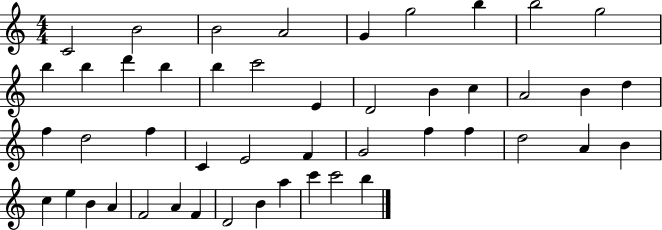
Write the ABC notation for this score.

X:1
T:
M:4/4
L:1/8
K:C
C4 B4 | B4 A4 | G2 g4 b2 | b4 g4 |
b2 b2 d'2 b2 | b2 c'4 E2 | D4 B2 c2 | A4 B2 d2 |
f2 d4 f2 | C2 E4 F2 | G4 f2 f2 | d4 A2 B2 |
c2 e2 B2 A2 | F4 A2 F2 | D4 B2 a2 | c'2 c'4 b2 |]